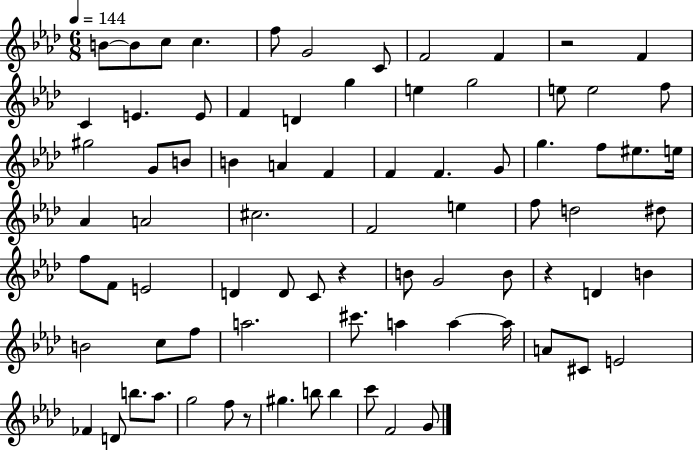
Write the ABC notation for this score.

X:1
T:
M:6/8
L:1/8
Q:1/4=144
K:Ab
=B- =B c c3 | f G4 C | F4 F2 | z4 F2 |
C2 =E3 =E | F2 =D2 g2 | =e2 g4 | =e =e4 f |
^g4 =G =B | =B2 =A2 F2 | F2 F3 G | g3 f ^e3/2 =e/2 |
A2 =A4 | ^c6 | F4 =e2 | f =d4 ^d |
f F =E4 | =D2 =D C z2 | =B G4 =B | z2 =D2 =B2 |
=B4 c f | =a6 | ^c'3/2 =a2 =a2- =a/2 | =A ^C =E4 |
_F2 =D =b3/2 a3/2 | g4 f z | ^g3 =b =b2 | c' F4 G |]